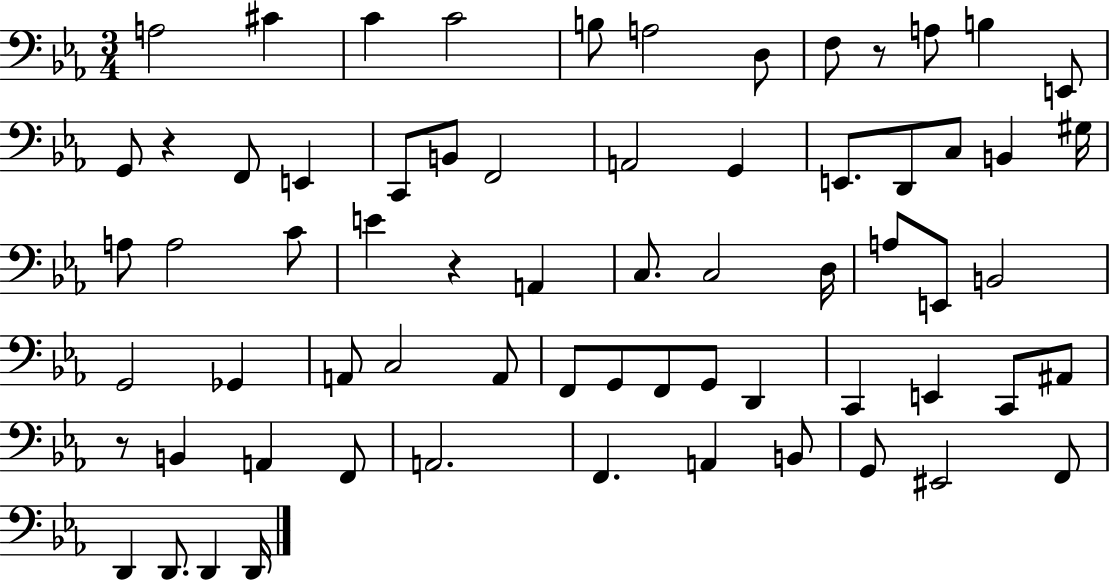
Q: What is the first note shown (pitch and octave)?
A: A3